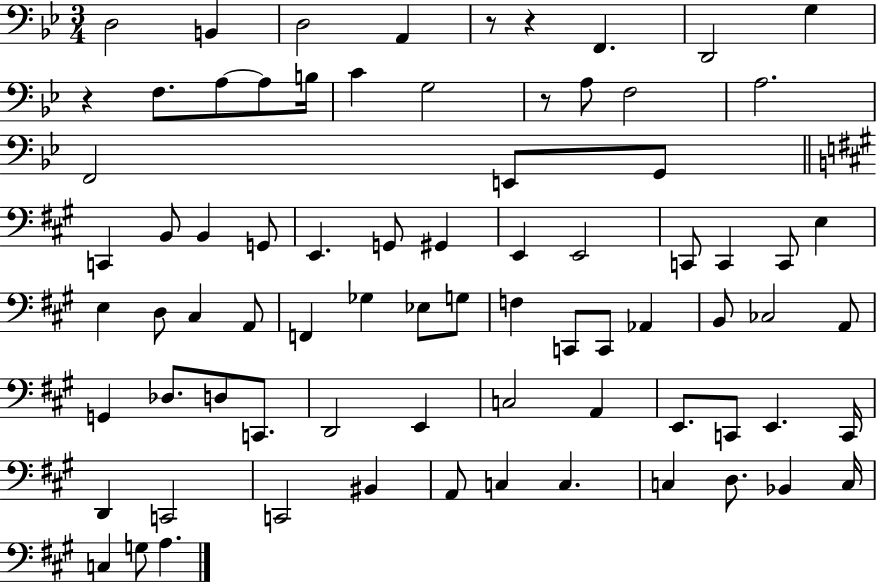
X:1
T:
M:3/4
L:1/8
K:Bb clef=bass
D,4 =B,,2 | D,4 A,,2 | z z2 F,,3 | D,,4 G,2 |
z2 F,3/2 A,- A, =B,/2 | C2 G,4 | z A, F,4 | A,6 |
F,,4 =E,, G,, ||
K:A clef=bass
=C,,2 B,, B,,2 =G,, | E,,3 =G,, ^G,,2 | E,,2 E,,4 | =C,, =C,,2 =C,, E,2 |
E,2 D, C,2 A,, | =F,,2 _G,2 _E, =G, | =F,2 =C,, =C,, _A,,2 | B,, _C,4 A,, |
=G,,2 _D,3/2 =D, =C,,3/2 | D,,4 E,,2 | =C,4 A,,2 | E,,3/2 =C,, E,,3 =C,,/2 |
D,,2 =C,,4 | =C,,4 ^B,,2 | A,, =C,2 =C,3 | =C,2 D,3/2 _B,,2 =C,/2 |
=C,2 =G, A,3 |]